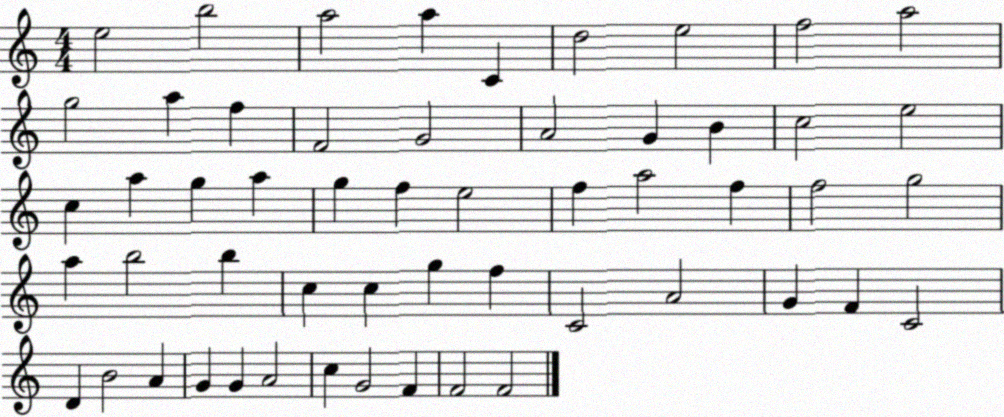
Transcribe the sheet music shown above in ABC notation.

X:1
T:
M:4/4
L:1/8
K:C
e4 b4 | a4 a2 C2 | d4 e4 | f4 a4 |
g4 a2 f2 | F4 G4 | A4 G2 B2 | c4 e4 |
c2 a2 g2 a2 | g2 f2 e4 | f2 a4 f2 | f4 g4 |
a2 b4 b2 | c2 c2 g2 f2 | C4 A4 | G2 F2 C4 |
D2 B4 A2 | G2 G2 A4 | c2 G4 F2 | F4 F4 |]